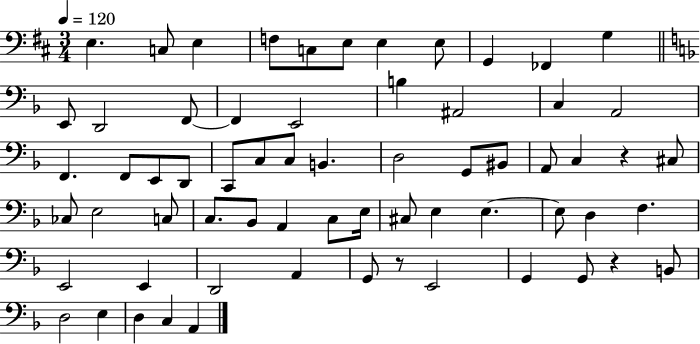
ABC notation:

X:1
T:
M:3/4
L:1/8
Q:1/4=120
K:D clef=bass
E,3 =C, E,2 | =F, =C, E, E,2 E, | G,,2 _F,,2 G,2 ||
K:Dm clef=bass
E,, D,,4 F,,- | F,,2 E,,4 | =B,2 ^A,,4 | C,2 A,,4 |
F,,3 F,, E,, D,, | C,, C, C, =B,,3 | D,4 G,, ^B,, | A,, C,2 z2 ^C, |
_C, E,4 =C, | C,3/2 B,, A,,2 C, E,/2 | ^C, E,2 E,3- | E, D,2 F,3 |
E,,4 E,,2 | D,,4 A,,2 | G,, z E,,4 | G,,2 G,, z2 =B,, |
D,4 E,2 | D,2 C,2 A,,2 |]